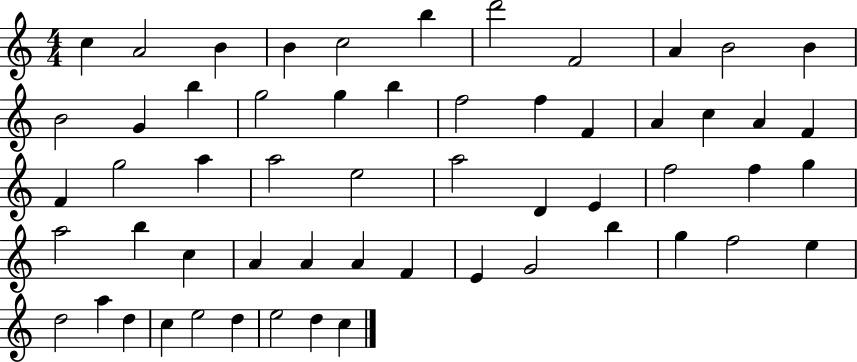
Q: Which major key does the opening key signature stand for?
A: C major